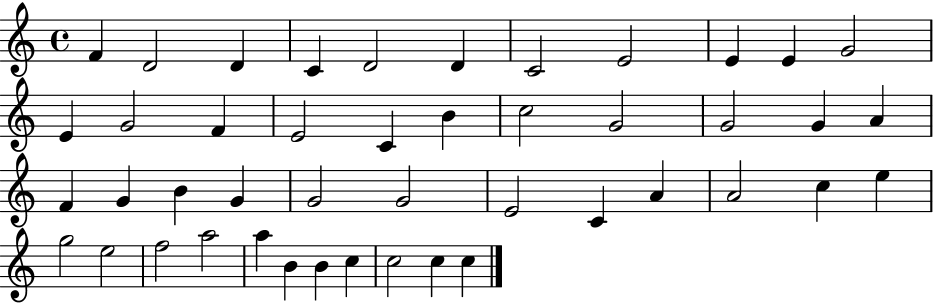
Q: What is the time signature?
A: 4/4